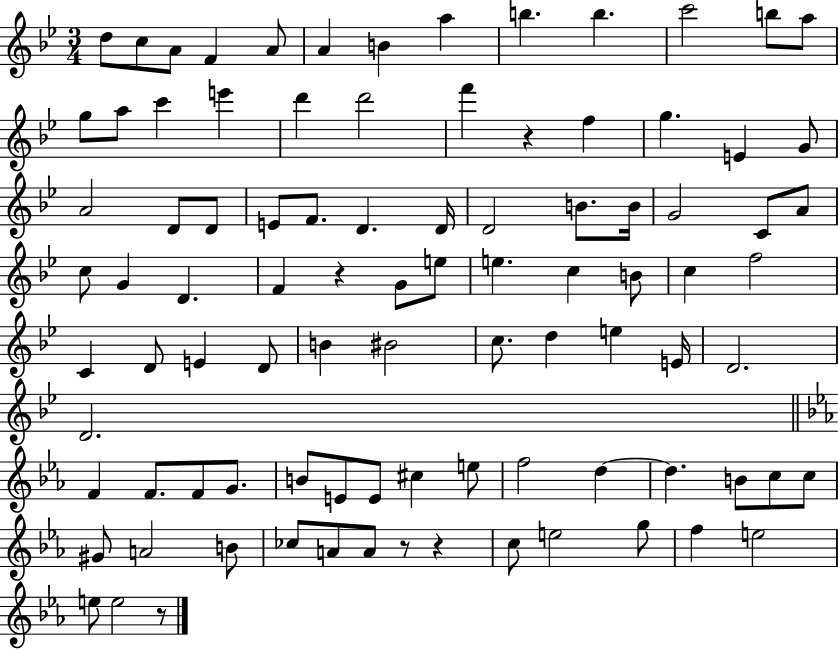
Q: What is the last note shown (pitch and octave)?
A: E5